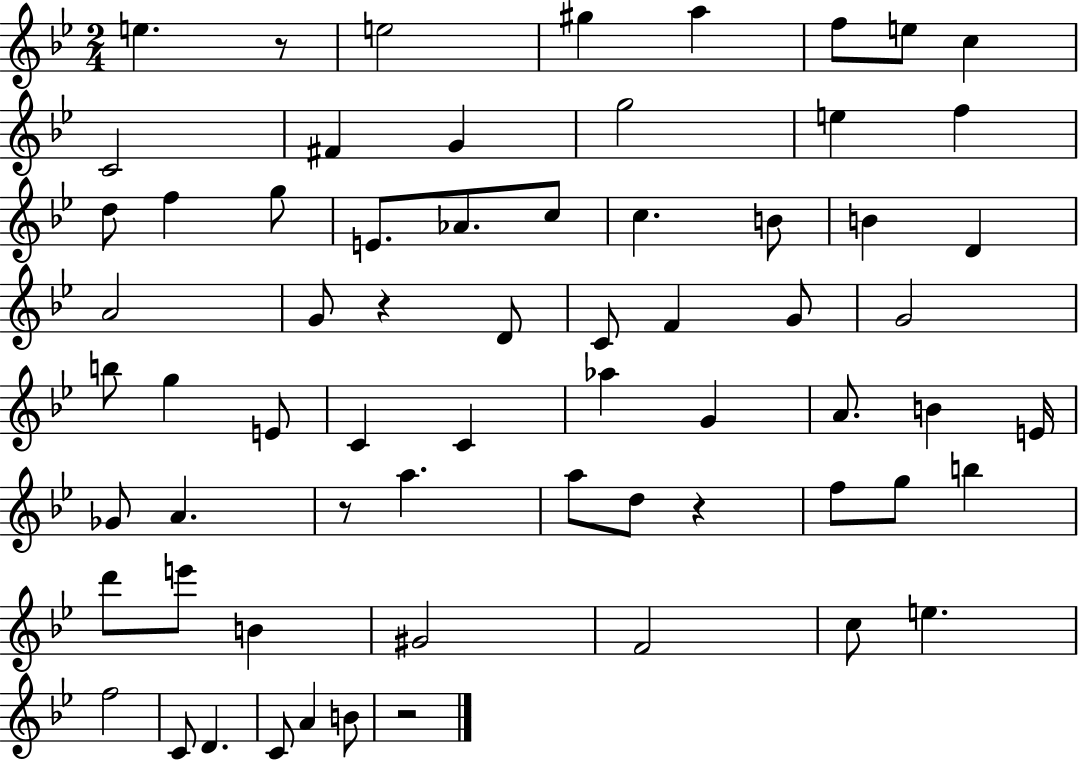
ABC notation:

X:1
T:
M:2/4
L:1/8
K:Bb
=e3 z | =e4 | ^g2 a2 | f =e c2 |
C4 | ^F2 G2 | g4 | =e2 f2 |
d f2 g | =E3/2 _A3/2 c | c3 =B | =B2 D2 |
A4 | G z2 D | C F2 G | G4 |
=b g2 =E | C2 C2 | _a2 G2 | A3/2 =B2 =E/2 |
_G A3 | z a3 | a d z2 | f g =b2 |
d' =e' =B2 | ^G4 | F4 | c =e3 |
f4 | C D3 | C A2 =B | z4 |]